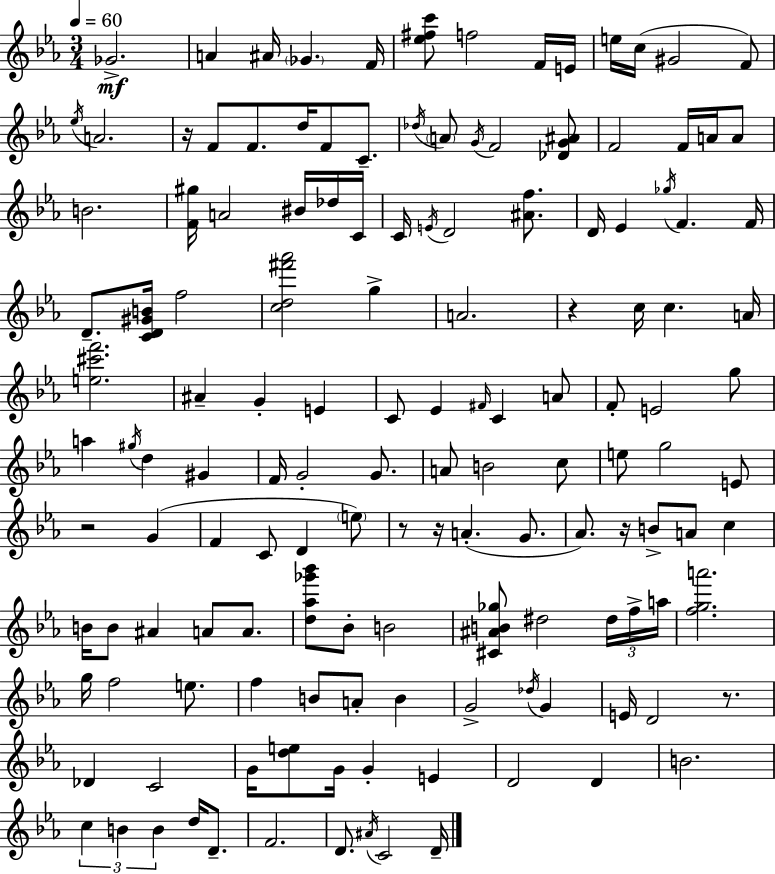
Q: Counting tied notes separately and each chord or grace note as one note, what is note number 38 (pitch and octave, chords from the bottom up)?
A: D4